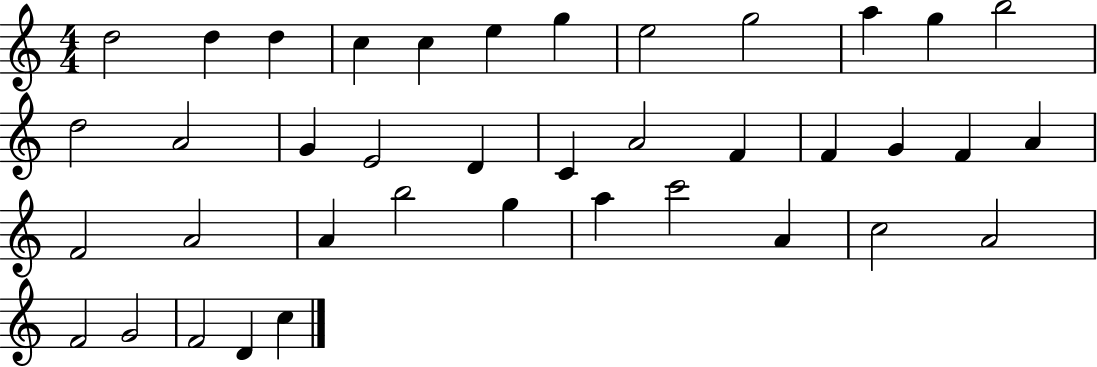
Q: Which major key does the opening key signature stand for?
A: C major